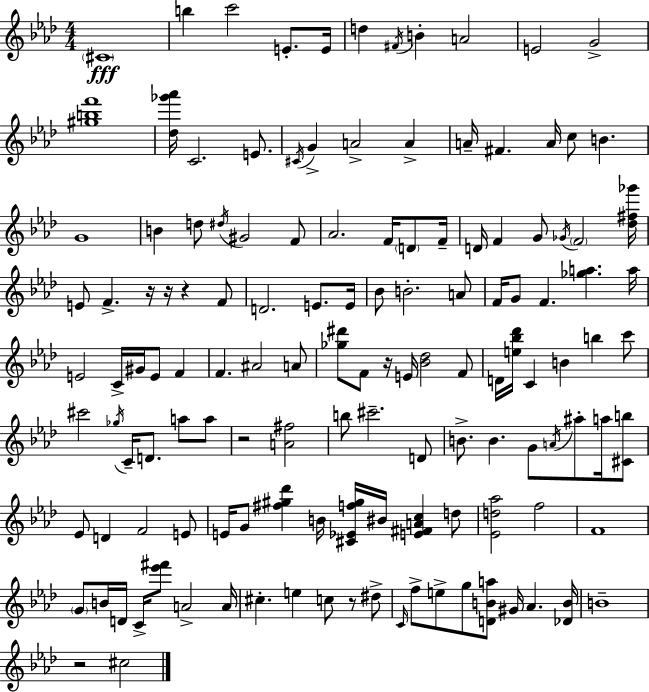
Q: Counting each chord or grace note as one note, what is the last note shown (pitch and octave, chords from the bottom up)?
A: C#5